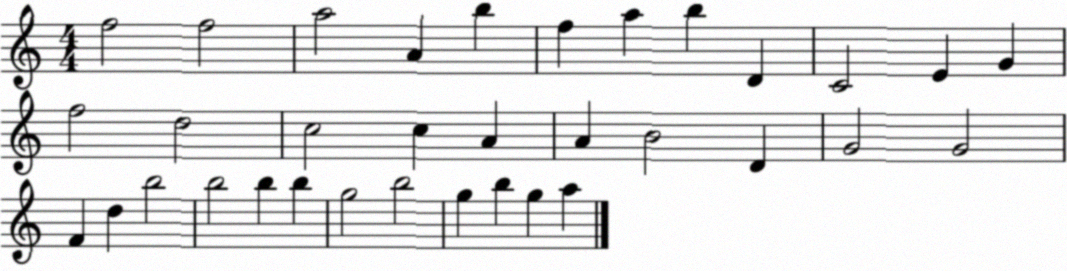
X:1
T:
M:4/4
L:1/8
K:C
f4 f4 | a4 A2 b2 | f2 a2 b2 D2 | C4 E2 G2 |
f4 d4 | c4 c2 A2 | A2 B4 D2 | G4 G4 |
F2 d2 b4 | b4 b2 b2 | g4 b4 | g2 b2 g2 a2 |]